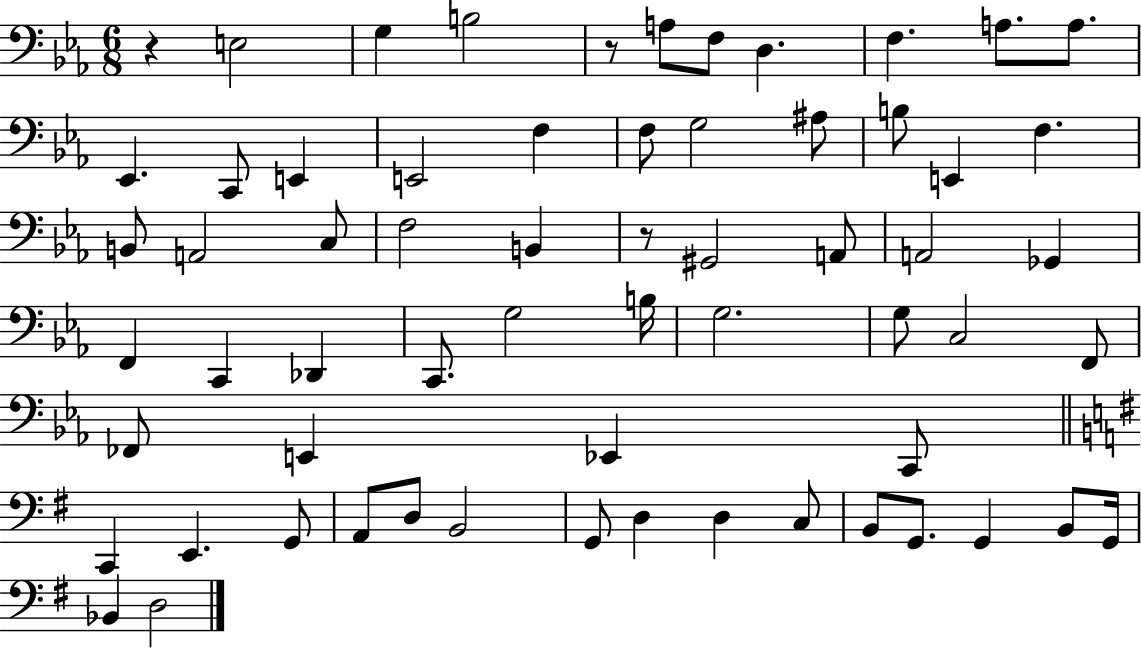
R/q E3/h G3/q B3/h R/e A3/e F3/e D3/q. F3/q. A3/e. A3/e. Eb2/q. C2/e E2/q E2/h F3/q F3/e G3/h A#3/e B3/e E2/q F3/q. B2/e A2/h C3/e F3/h B2/q R/e G#2/h A2/e A2/h Gb2/q F2/q C2/q Db2/q C2/e. G3/h B3/s G3/h. G3/e C3/h F2/e Fb2/e E2/q Eb2/q C2/e C2/q E2/q. G2/e A2/e D3/e B2/h G2/e D3/q D3/q C3/e B2/e G2/e. G2/q B2/e G2/s Bb2/q D3/h